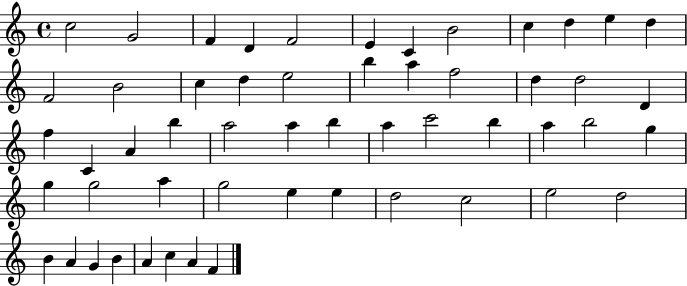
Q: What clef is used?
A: treble